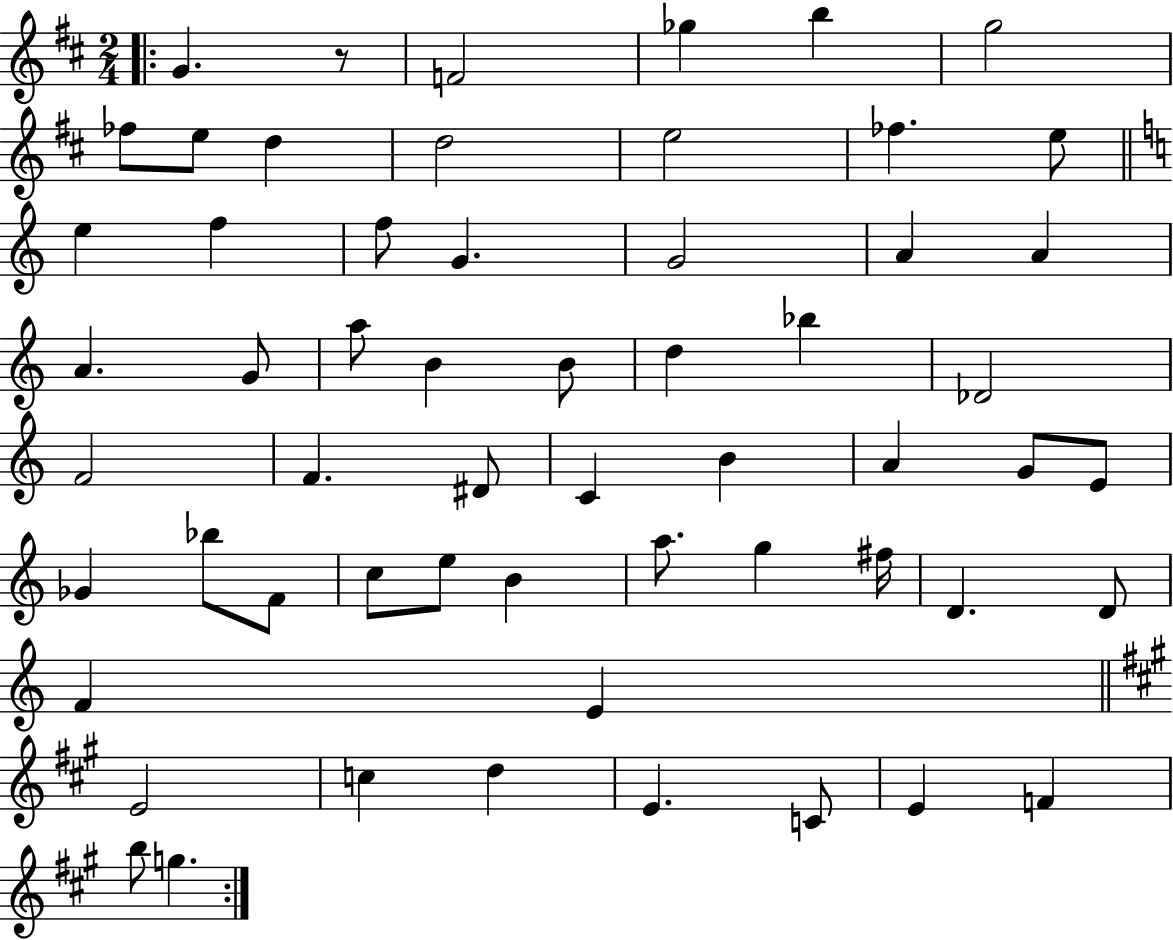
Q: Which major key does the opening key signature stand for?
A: D major